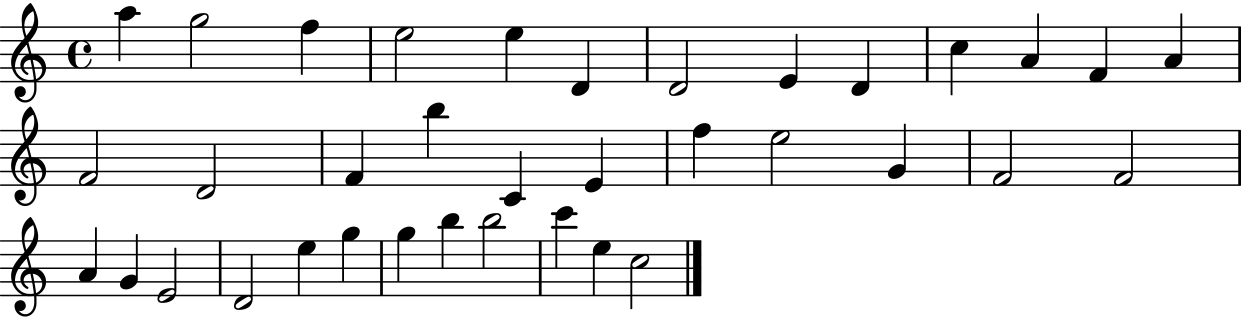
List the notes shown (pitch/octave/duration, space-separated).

A5/q G5/h F5/q E5/h E5/q D4/q D4/h E4/q D4/q C5/q A4/q F4/q A4/q F4/h D4/h F4/q B5/q C4/q E4/q F5/q E5/h G4/q F4/h F4/h A4/q G4/q E4/h D4/h E5/q G5/q G5/q B5/q B5/h C6/q E5/q C5/h